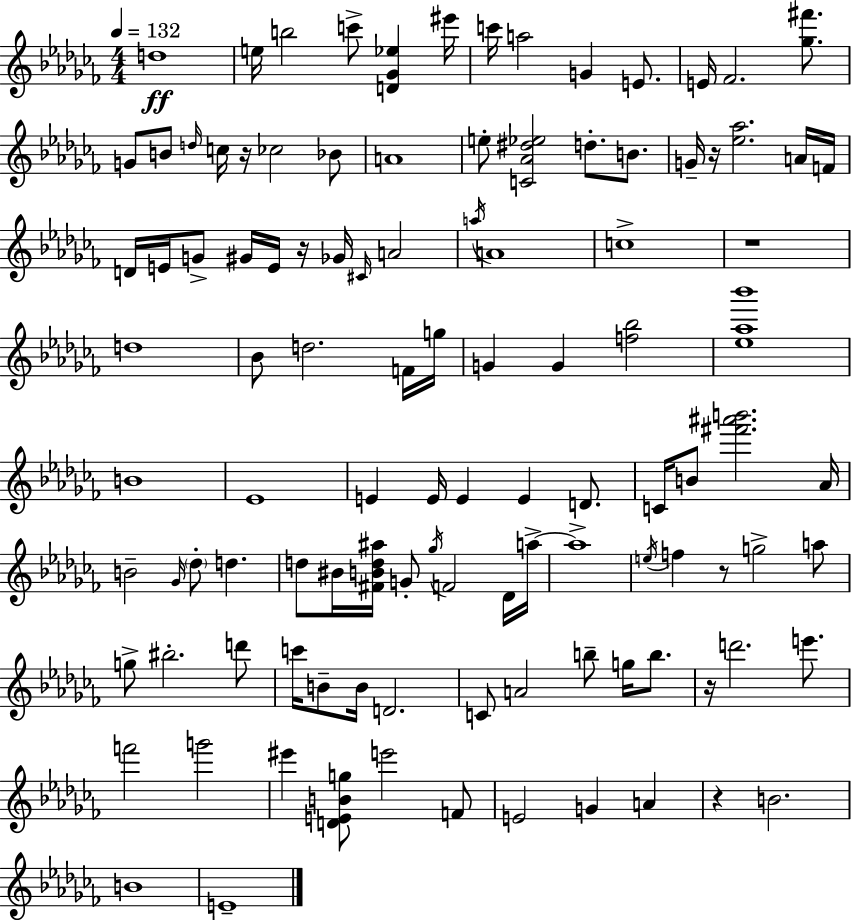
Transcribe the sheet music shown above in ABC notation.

X:1
T:
M:4/4
L:1/8
Q:1/4=132
K:Abm
!ff!=d8 | =e/2 =b4 !accent!=c' [=DG_e]2 ^e'/2 | =c'/2 =a4 =G2 =E3/2 | =E/2 F6 [g^f']3/2 |
=G =B {=d/2} =c/2 z/2 _c4 _B | =A8 | .=e [=CA^d_e]4 .=d3/2 =B3/2 | !tenuto!=G/2 z/2 [ea]6 =A/2 =F/2 |
=D/2 =E/2 !accent!=G ^G/2 =E/2 z/2 _G/2 {^C/2} =A4 | {/=a/2} =A8 | !accent!=c8 | z8 |
=d8 | B =d6 =F/2 =g/2 | =G2 =G2 [=fb]4 | [eab']8 |
=B8 | E8 | =E2 =E/2 =E2 =E2 =D3/2 | =C/2 =B [^f'^a'=b']6 _A/2 |
!tenuto!=B4 {G/2} .d =d3 | =d ^B/2 [^F=B=d^a]/2 .=G {/_g/2} =F4 _D/2 !accent!=a/2- | !accent!=a8 | {/=e/2} =f2 z !accent!=g4 =a |
!accent!=g .^b6 =d' | =c'/2 !tenuto!=B =B/2 =D6 | =C =A4 !tenuto!=b =g/2 =b3/2 | z/2 =d'6 =e'3/2 |
=f'4 =g'4 | ^e'2 [=D=E=B=g] =e'4 =F | =E4 =G2 =A2 | z2 =B6 |
=B8 | !tenuto!=E8 |]